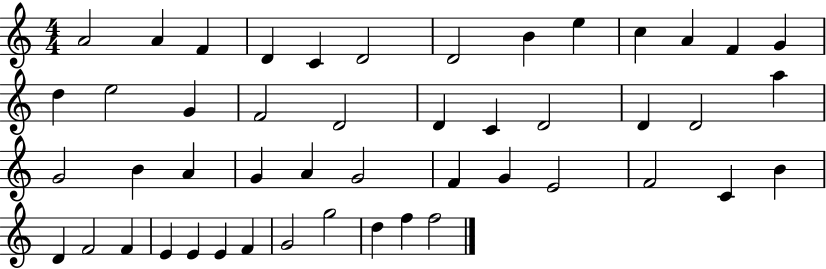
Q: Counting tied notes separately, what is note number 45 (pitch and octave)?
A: G5